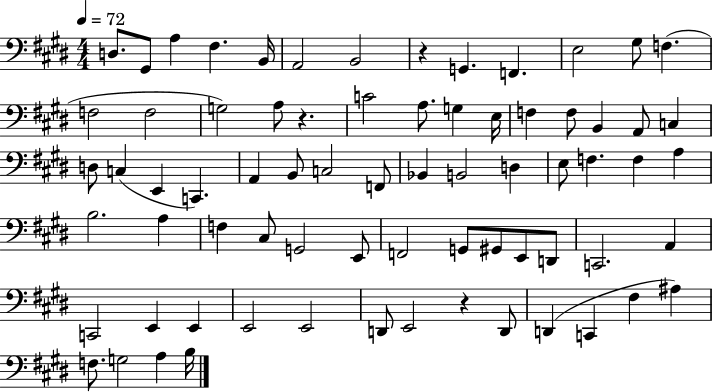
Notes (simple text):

D3/e. G#2/e A3/q F#3/q. B2/s A2/h B2/h R/q G2/q. F2/q. E3/h G#3/e F3/q. F3/h F3/h G3/h A3/e R/q. C4/h A3/e. G3/q E3/s F3/q F3/e B2/q A2/e C3/q D3/e C3/q E2/q C2/q. A2/q B2/e C3/h F2/e Bb2/q B2/h D3/q E3/e F3/q. F3/q A3/q B3/h. A3/q F3/q C#3/e G2/h E2/e F2/h G2/e G#2/e E2/e D2/e C2/h. A2/q C2/h E2/q E2/q E2/h E2/h D2/e E2/h R/q D2/e D2/q C2/q F#3/q A#3/q F3/e. G3/h A3/q B3/s